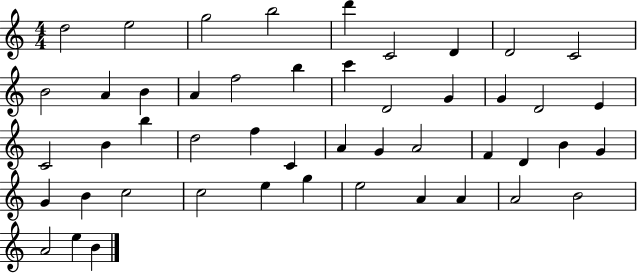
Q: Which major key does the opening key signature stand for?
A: C major